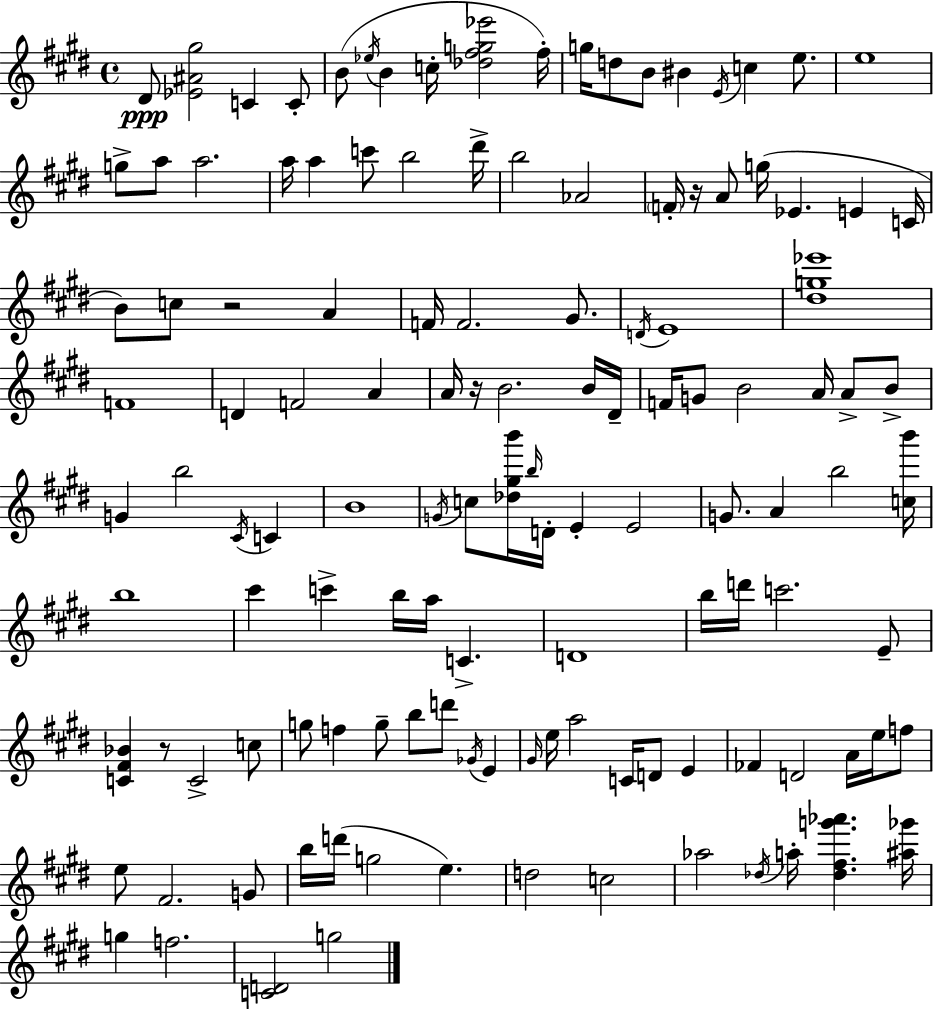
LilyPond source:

{
  \clef treble
  \time 4/4
  \defaultTimeSignature
  \key e \major
  dis'8\ppp <ees' ais' gis''>2 c'4 c'8-. | b'8( \acciaccatura { ees''16 } b'4 c''16-. <des'' fis'' g'' ees'''>2 fis''16-.) | g''16 d''8 b'8 bis'4 \acciaccatura { e'16 } c''4 e''8. | e''1 | \break g''8-> a''8 a''2. | a''16 a''4 c'''8 b''2 dis'''16-> | b''2 aes'2 | \parenthesize f'16-. r16 a'8 g''16( ees'4. e'4 c'16 | \break b'8) c''8 r2 a'4 | f'16 f'2. gis'8. | \acciaccatura { d'16 } e'1 | <dis'' g'' ees'''>1 | \break f'1 | d'4 f'2 a'4 | a'16 r16 b'2. b'16 dis'16-- | f'16 g'8 b'2 a'16 a'8-> b'8-> | \break g'4 b''2 \acciaccatura { cis'16 } c'4 | b'1 | \acciaccatura { g'16 } c''8 <des'' gis'' b'''>16 \grace { b''16 } d'16-. e'4-. e'2 | g'8. a'4 b''2 <c'' b'''>16 | \break b''1 | cis'''4 c'''4-> b''16 a''16 c'4.-> | d'1 | b''16 d'''16 c'''2. e'8-- | \break <c' fis' bes'>4 r8 c'2-> c''8 | g''8 f''4 g''8-- b''8 d'''8 \acciaccatura { ges'16 } e'4 | \grace { gis'16 } e''16 a''2 c'16 d'8 e'4 | fes'4 d'2 a'16 e''16 f''8 | \break e''8 fis'2. g'8 | b''16 d'''16( g''2 e''4.) | d''2 c''2 | aes''2 \acciaccatura { des''16 } a''16-. <des'' fis'' g''' aes'''>4. <ais'' ges'''>16 | \break g''4 f''2. | <c' d'>2 g''2 | \bar "|."
}